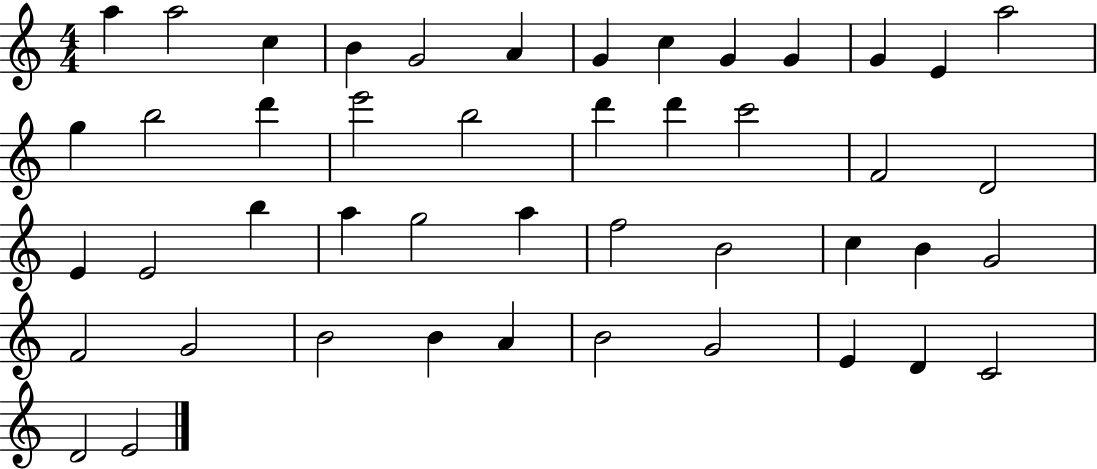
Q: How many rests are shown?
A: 0